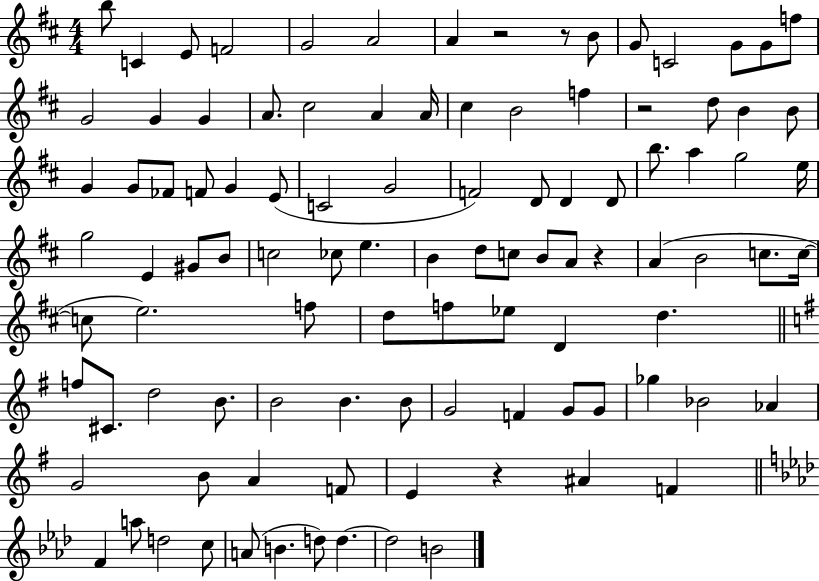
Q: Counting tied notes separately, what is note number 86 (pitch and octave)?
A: A#4